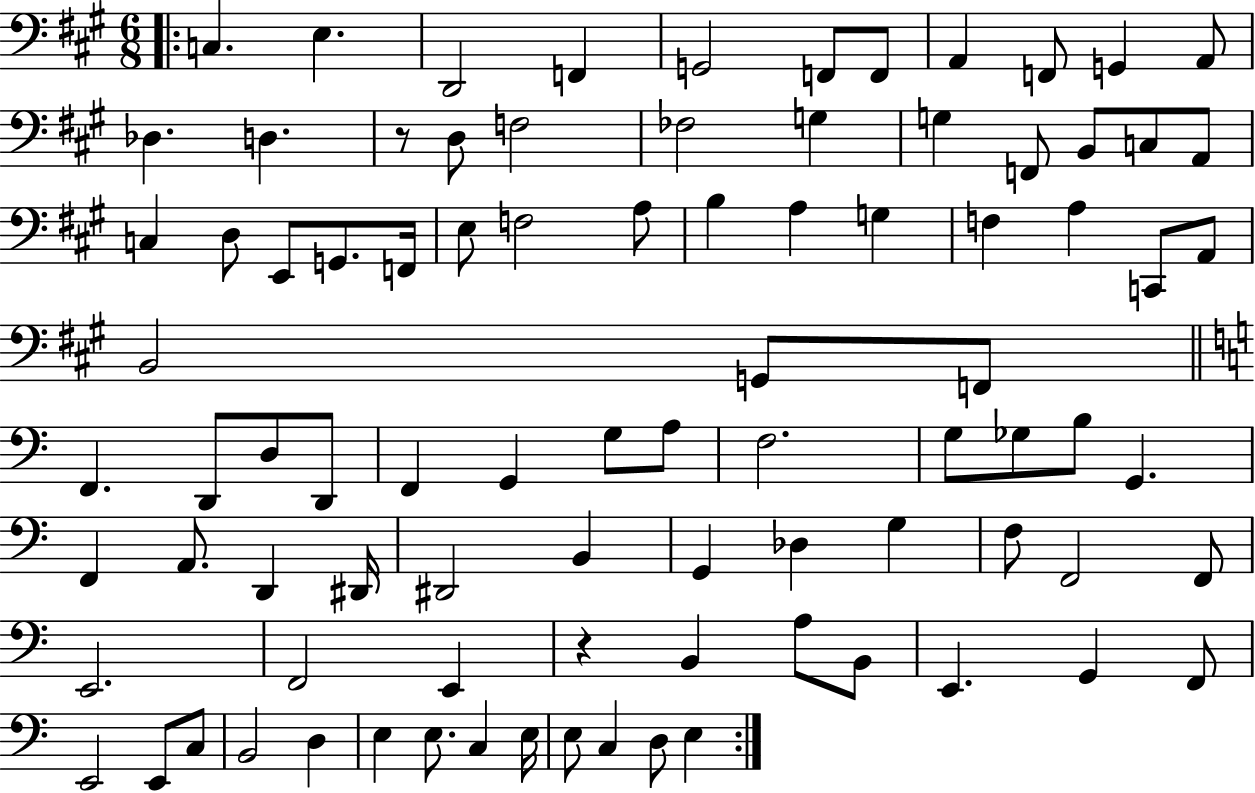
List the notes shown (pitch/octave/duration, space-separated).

C3/q. E3/q. D2/h F2/q G2/h F2/e F2/e A2/q F2/e G2/q A2/e Db3/q. D3/q. R/e D3/e F3/h Fb3/h G3/q G3/q F2/e B2/e C3/e A2/e C3/q D3/e E2/e G2/e. F2/s E3/e F3/h A3/e B3/q A3/q G3/q F3/q A3/q C2/e A2/e B2/h G2/e F2/e F2/q. D2/e D3/e D2/e F2/q G2/q G3/e A3/e F3/h. G3/e Gb3/e B3/e G2/q. F2/q A2/e. D2/q D#2/s D#2/h B2/q G2/q Db3/q G3/q F3/e F2/h F2/e E2/h. F2/h E2/q R/q B2/q A3/e B2/e E2/q. G2/q F2/e E2/h E2/e C3/e B2/h D3/q E3/q E3/e. C3/q E3/s E3/e C3/q D3/e E3/q